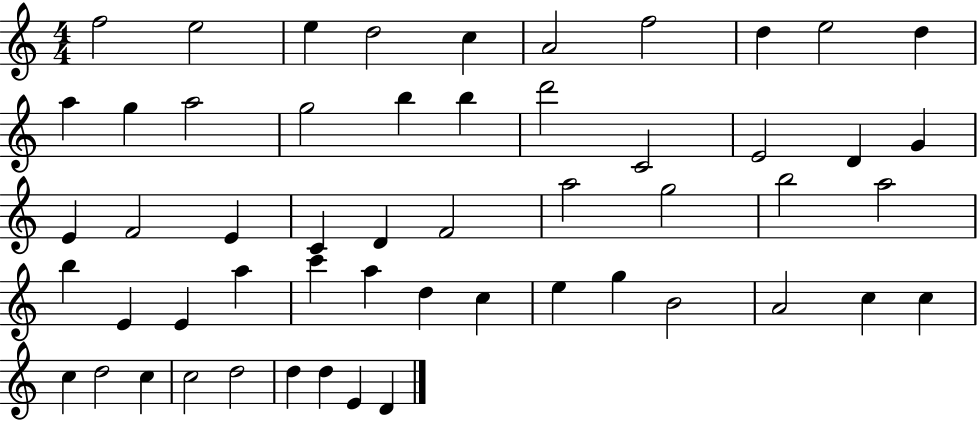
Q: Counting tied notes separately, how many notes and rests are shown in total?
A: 54